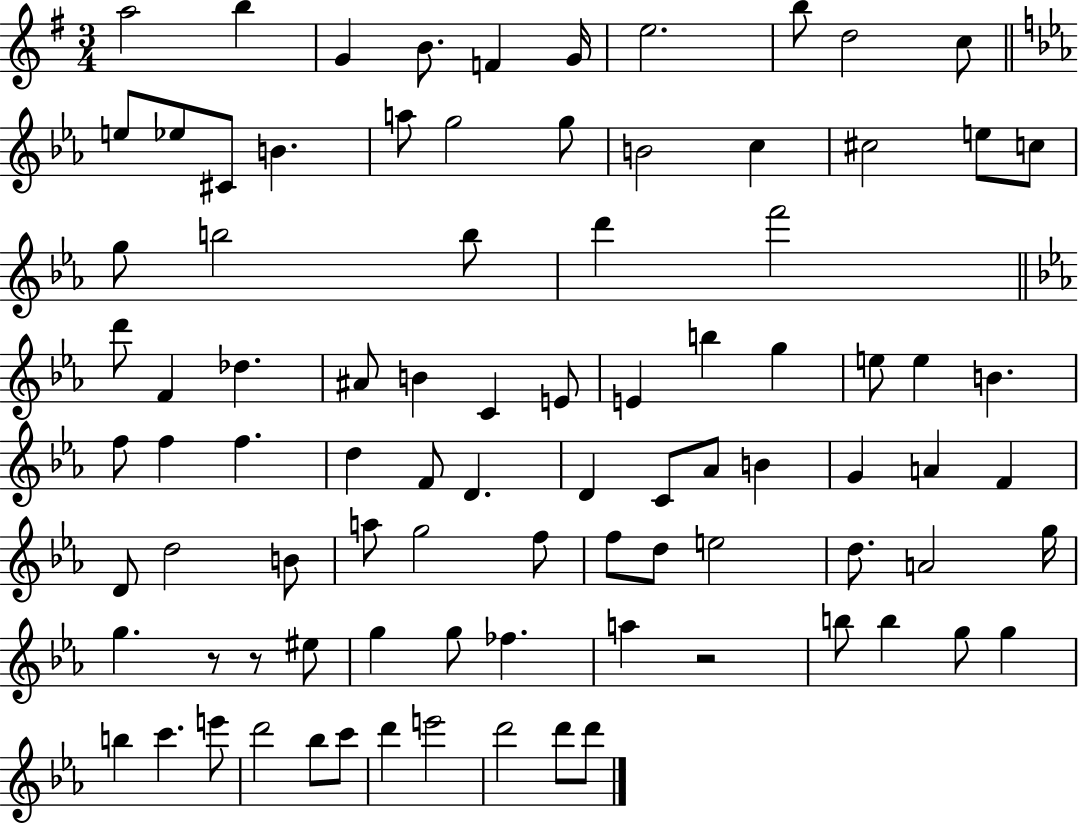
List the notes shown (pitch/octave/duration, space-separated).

A5/h B5/q G4/q B4/e. F4/q G4/s E5/h. B5/e D5/h C5/e E5/e Eb5/e C#4/e B4/q. A5/e G5/h G5/e B4/h C5/q C#5/h E5/e C5/e G5/e B5/h B5/e D6/q F6/h D6/e F4/q Db5/q. A#4/e B4/q C4/q E4/e E4/q B5/q G5/q E5/e E5/q B4/q. F5/e F5/q F5/q. D5/q F4/e D4/q. D4/q C4/e Ab4/e B4/q G4/q A4/q F4/q D4/e D5/h B4/e A5/e G5/h F5/e F5/e D5/e E5/h D5/e. A4/h G5/s G5/q. R/e R/e E#5/e G5/q G5/e Fb5/q. A5/q R/h B5/e B5/q G5/e G5/q B5/q C6/q. E6/e D6/h Bb5/e C6/e D6/q E6/h D6/h D6/e D6/e